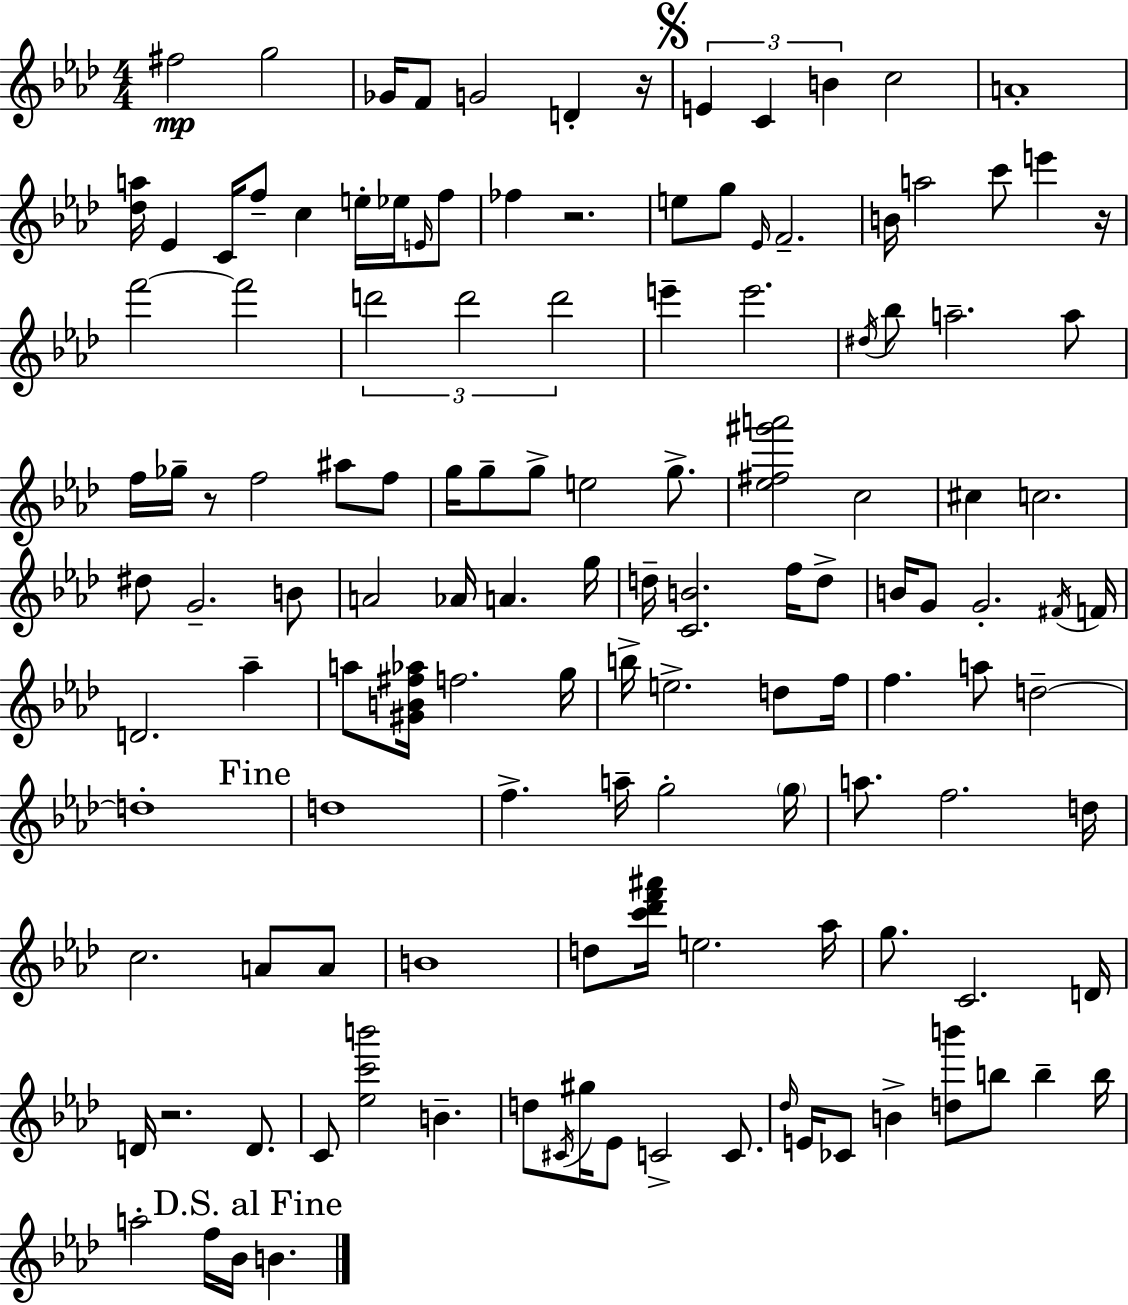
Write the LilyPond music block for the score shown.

{
  \clef treble
  \numericTimeSignature
  \time 4/4
  \key f \minor
  fis''2\mp g''2 | ges'16 f'8 g'2 d'4-. r16 | \mark \markup { \musicglyph "scripts.segno" } \tuplet 3/2 { e'4 c'4 b'4 } c''2 | a'1-. | \break <des'' a''>16 ees'4 c'16 f''8-- c''4 e''16-. ees''16 \grace { e'16 } f''8 | fes''4 r2. | e''8 g''8 \grace { ees'16 } f'2.-- | b'16 a''2 c'''8 e'''4 r16 | \break f'''2~ f'''2 | \tuplet 3/2 { d'''2 d'''2 d'''2 } | e'''4-- e'''2. | \acciaccatura { dis''16 } bes''8 a''2.-- a''8 | \break f''16 ges''16-- r8 f''2 ais''8 f''8 | g''16 g''8-- g''8-> e''2 g''8.-> | <ees'' fis'' gis''' a'''>2 c''2 | cis''4 c''2. | \break dis''8 g'2.-- b'8 | a'2 aes'16 a'4. g''16 | d''16-- <c' b'>2. f''16 d''8-> | b'16 g'8 g'2.-. \acciaccatura { fis'16 } f'16 | \break d'2. aes''4-- | a''8 <gis' b' fis'' aes''>16 f''2. g''16 | b''16-> e''2.-> d''8 f''16 | f''4. a''8 d''2--~ | \break d''1-. | \once \override Score.RehearsalMark.break-visibility = #begin-of-line-invisible \once \override Score.RehearsalMark.self-alignment-X = #RIGHT \mark "Fine" d''1 | f''4.-> a''16-- g''2-. \parenthesize g''16 | a''8. f''2. d''16 | \break c''2. a'8 a'8 | b'1 | d''8 <c''' des''' f''' ais'''>16 e''2. aes''16 | g''8. c'2. d'16 | \break d'16 r2. d'8. | c'8 <ees'' c''' b'''>2 b'4.-- | d''8 \acciaccatura { cis'16 } gis''16 ees'8 c'2-> c'8. | \grace { des''16 } e'16 ces'8 b'4-> <d'' b'''>8 b''8 b''4-- b''16 | \break a''2-. f''16 bes'16 b'4. | \once \override Score.RehearsalMark.break-visibility = #begin-of-line-invisible \once \override Score.RehearsalMark.self-alignment-X = #RIGHT \mark "D.S. al Fine" \bar "|."
}